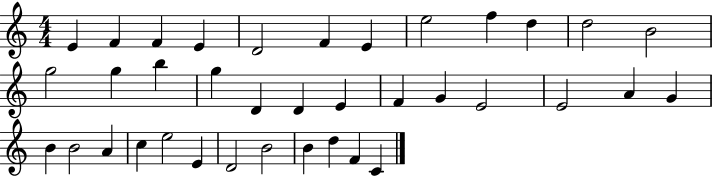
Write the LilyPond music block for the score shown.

{
  \clef treble
  \numericTimeSignature
  \time 4/4
  \key c \major
  e'4 f'4 f'4 e'4 | d'2 f'4 e'4 | e''2 f''4 d''4 | d''2 b'2 | \break g''2 g''4 b''4 | g''4 d'4 d'4 e'4 | f'4 g'4 e'2 | e'2 a'4 g'4 | \break b'4 b'2 a'4 | c''4 e''2 e'4 | d'2 b'2 | b'4 d''4 f'4 c'4 | \break \bar "|."
}